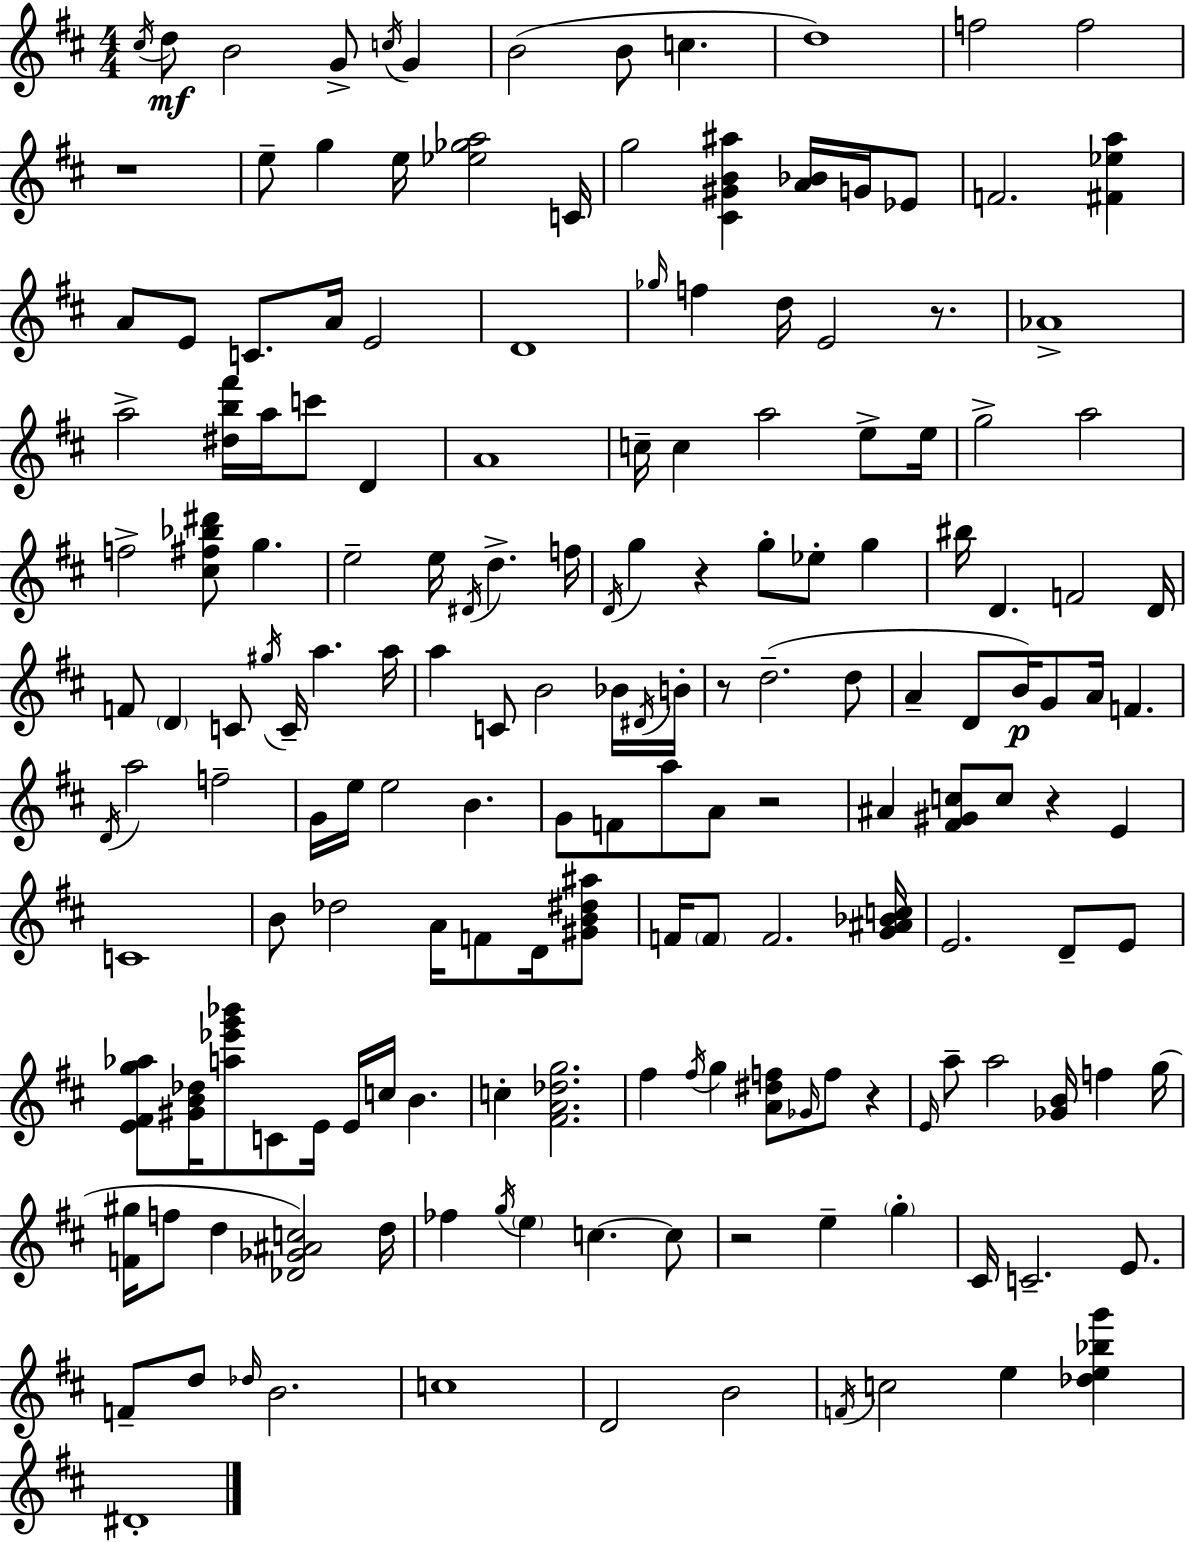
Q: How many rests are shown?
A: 8